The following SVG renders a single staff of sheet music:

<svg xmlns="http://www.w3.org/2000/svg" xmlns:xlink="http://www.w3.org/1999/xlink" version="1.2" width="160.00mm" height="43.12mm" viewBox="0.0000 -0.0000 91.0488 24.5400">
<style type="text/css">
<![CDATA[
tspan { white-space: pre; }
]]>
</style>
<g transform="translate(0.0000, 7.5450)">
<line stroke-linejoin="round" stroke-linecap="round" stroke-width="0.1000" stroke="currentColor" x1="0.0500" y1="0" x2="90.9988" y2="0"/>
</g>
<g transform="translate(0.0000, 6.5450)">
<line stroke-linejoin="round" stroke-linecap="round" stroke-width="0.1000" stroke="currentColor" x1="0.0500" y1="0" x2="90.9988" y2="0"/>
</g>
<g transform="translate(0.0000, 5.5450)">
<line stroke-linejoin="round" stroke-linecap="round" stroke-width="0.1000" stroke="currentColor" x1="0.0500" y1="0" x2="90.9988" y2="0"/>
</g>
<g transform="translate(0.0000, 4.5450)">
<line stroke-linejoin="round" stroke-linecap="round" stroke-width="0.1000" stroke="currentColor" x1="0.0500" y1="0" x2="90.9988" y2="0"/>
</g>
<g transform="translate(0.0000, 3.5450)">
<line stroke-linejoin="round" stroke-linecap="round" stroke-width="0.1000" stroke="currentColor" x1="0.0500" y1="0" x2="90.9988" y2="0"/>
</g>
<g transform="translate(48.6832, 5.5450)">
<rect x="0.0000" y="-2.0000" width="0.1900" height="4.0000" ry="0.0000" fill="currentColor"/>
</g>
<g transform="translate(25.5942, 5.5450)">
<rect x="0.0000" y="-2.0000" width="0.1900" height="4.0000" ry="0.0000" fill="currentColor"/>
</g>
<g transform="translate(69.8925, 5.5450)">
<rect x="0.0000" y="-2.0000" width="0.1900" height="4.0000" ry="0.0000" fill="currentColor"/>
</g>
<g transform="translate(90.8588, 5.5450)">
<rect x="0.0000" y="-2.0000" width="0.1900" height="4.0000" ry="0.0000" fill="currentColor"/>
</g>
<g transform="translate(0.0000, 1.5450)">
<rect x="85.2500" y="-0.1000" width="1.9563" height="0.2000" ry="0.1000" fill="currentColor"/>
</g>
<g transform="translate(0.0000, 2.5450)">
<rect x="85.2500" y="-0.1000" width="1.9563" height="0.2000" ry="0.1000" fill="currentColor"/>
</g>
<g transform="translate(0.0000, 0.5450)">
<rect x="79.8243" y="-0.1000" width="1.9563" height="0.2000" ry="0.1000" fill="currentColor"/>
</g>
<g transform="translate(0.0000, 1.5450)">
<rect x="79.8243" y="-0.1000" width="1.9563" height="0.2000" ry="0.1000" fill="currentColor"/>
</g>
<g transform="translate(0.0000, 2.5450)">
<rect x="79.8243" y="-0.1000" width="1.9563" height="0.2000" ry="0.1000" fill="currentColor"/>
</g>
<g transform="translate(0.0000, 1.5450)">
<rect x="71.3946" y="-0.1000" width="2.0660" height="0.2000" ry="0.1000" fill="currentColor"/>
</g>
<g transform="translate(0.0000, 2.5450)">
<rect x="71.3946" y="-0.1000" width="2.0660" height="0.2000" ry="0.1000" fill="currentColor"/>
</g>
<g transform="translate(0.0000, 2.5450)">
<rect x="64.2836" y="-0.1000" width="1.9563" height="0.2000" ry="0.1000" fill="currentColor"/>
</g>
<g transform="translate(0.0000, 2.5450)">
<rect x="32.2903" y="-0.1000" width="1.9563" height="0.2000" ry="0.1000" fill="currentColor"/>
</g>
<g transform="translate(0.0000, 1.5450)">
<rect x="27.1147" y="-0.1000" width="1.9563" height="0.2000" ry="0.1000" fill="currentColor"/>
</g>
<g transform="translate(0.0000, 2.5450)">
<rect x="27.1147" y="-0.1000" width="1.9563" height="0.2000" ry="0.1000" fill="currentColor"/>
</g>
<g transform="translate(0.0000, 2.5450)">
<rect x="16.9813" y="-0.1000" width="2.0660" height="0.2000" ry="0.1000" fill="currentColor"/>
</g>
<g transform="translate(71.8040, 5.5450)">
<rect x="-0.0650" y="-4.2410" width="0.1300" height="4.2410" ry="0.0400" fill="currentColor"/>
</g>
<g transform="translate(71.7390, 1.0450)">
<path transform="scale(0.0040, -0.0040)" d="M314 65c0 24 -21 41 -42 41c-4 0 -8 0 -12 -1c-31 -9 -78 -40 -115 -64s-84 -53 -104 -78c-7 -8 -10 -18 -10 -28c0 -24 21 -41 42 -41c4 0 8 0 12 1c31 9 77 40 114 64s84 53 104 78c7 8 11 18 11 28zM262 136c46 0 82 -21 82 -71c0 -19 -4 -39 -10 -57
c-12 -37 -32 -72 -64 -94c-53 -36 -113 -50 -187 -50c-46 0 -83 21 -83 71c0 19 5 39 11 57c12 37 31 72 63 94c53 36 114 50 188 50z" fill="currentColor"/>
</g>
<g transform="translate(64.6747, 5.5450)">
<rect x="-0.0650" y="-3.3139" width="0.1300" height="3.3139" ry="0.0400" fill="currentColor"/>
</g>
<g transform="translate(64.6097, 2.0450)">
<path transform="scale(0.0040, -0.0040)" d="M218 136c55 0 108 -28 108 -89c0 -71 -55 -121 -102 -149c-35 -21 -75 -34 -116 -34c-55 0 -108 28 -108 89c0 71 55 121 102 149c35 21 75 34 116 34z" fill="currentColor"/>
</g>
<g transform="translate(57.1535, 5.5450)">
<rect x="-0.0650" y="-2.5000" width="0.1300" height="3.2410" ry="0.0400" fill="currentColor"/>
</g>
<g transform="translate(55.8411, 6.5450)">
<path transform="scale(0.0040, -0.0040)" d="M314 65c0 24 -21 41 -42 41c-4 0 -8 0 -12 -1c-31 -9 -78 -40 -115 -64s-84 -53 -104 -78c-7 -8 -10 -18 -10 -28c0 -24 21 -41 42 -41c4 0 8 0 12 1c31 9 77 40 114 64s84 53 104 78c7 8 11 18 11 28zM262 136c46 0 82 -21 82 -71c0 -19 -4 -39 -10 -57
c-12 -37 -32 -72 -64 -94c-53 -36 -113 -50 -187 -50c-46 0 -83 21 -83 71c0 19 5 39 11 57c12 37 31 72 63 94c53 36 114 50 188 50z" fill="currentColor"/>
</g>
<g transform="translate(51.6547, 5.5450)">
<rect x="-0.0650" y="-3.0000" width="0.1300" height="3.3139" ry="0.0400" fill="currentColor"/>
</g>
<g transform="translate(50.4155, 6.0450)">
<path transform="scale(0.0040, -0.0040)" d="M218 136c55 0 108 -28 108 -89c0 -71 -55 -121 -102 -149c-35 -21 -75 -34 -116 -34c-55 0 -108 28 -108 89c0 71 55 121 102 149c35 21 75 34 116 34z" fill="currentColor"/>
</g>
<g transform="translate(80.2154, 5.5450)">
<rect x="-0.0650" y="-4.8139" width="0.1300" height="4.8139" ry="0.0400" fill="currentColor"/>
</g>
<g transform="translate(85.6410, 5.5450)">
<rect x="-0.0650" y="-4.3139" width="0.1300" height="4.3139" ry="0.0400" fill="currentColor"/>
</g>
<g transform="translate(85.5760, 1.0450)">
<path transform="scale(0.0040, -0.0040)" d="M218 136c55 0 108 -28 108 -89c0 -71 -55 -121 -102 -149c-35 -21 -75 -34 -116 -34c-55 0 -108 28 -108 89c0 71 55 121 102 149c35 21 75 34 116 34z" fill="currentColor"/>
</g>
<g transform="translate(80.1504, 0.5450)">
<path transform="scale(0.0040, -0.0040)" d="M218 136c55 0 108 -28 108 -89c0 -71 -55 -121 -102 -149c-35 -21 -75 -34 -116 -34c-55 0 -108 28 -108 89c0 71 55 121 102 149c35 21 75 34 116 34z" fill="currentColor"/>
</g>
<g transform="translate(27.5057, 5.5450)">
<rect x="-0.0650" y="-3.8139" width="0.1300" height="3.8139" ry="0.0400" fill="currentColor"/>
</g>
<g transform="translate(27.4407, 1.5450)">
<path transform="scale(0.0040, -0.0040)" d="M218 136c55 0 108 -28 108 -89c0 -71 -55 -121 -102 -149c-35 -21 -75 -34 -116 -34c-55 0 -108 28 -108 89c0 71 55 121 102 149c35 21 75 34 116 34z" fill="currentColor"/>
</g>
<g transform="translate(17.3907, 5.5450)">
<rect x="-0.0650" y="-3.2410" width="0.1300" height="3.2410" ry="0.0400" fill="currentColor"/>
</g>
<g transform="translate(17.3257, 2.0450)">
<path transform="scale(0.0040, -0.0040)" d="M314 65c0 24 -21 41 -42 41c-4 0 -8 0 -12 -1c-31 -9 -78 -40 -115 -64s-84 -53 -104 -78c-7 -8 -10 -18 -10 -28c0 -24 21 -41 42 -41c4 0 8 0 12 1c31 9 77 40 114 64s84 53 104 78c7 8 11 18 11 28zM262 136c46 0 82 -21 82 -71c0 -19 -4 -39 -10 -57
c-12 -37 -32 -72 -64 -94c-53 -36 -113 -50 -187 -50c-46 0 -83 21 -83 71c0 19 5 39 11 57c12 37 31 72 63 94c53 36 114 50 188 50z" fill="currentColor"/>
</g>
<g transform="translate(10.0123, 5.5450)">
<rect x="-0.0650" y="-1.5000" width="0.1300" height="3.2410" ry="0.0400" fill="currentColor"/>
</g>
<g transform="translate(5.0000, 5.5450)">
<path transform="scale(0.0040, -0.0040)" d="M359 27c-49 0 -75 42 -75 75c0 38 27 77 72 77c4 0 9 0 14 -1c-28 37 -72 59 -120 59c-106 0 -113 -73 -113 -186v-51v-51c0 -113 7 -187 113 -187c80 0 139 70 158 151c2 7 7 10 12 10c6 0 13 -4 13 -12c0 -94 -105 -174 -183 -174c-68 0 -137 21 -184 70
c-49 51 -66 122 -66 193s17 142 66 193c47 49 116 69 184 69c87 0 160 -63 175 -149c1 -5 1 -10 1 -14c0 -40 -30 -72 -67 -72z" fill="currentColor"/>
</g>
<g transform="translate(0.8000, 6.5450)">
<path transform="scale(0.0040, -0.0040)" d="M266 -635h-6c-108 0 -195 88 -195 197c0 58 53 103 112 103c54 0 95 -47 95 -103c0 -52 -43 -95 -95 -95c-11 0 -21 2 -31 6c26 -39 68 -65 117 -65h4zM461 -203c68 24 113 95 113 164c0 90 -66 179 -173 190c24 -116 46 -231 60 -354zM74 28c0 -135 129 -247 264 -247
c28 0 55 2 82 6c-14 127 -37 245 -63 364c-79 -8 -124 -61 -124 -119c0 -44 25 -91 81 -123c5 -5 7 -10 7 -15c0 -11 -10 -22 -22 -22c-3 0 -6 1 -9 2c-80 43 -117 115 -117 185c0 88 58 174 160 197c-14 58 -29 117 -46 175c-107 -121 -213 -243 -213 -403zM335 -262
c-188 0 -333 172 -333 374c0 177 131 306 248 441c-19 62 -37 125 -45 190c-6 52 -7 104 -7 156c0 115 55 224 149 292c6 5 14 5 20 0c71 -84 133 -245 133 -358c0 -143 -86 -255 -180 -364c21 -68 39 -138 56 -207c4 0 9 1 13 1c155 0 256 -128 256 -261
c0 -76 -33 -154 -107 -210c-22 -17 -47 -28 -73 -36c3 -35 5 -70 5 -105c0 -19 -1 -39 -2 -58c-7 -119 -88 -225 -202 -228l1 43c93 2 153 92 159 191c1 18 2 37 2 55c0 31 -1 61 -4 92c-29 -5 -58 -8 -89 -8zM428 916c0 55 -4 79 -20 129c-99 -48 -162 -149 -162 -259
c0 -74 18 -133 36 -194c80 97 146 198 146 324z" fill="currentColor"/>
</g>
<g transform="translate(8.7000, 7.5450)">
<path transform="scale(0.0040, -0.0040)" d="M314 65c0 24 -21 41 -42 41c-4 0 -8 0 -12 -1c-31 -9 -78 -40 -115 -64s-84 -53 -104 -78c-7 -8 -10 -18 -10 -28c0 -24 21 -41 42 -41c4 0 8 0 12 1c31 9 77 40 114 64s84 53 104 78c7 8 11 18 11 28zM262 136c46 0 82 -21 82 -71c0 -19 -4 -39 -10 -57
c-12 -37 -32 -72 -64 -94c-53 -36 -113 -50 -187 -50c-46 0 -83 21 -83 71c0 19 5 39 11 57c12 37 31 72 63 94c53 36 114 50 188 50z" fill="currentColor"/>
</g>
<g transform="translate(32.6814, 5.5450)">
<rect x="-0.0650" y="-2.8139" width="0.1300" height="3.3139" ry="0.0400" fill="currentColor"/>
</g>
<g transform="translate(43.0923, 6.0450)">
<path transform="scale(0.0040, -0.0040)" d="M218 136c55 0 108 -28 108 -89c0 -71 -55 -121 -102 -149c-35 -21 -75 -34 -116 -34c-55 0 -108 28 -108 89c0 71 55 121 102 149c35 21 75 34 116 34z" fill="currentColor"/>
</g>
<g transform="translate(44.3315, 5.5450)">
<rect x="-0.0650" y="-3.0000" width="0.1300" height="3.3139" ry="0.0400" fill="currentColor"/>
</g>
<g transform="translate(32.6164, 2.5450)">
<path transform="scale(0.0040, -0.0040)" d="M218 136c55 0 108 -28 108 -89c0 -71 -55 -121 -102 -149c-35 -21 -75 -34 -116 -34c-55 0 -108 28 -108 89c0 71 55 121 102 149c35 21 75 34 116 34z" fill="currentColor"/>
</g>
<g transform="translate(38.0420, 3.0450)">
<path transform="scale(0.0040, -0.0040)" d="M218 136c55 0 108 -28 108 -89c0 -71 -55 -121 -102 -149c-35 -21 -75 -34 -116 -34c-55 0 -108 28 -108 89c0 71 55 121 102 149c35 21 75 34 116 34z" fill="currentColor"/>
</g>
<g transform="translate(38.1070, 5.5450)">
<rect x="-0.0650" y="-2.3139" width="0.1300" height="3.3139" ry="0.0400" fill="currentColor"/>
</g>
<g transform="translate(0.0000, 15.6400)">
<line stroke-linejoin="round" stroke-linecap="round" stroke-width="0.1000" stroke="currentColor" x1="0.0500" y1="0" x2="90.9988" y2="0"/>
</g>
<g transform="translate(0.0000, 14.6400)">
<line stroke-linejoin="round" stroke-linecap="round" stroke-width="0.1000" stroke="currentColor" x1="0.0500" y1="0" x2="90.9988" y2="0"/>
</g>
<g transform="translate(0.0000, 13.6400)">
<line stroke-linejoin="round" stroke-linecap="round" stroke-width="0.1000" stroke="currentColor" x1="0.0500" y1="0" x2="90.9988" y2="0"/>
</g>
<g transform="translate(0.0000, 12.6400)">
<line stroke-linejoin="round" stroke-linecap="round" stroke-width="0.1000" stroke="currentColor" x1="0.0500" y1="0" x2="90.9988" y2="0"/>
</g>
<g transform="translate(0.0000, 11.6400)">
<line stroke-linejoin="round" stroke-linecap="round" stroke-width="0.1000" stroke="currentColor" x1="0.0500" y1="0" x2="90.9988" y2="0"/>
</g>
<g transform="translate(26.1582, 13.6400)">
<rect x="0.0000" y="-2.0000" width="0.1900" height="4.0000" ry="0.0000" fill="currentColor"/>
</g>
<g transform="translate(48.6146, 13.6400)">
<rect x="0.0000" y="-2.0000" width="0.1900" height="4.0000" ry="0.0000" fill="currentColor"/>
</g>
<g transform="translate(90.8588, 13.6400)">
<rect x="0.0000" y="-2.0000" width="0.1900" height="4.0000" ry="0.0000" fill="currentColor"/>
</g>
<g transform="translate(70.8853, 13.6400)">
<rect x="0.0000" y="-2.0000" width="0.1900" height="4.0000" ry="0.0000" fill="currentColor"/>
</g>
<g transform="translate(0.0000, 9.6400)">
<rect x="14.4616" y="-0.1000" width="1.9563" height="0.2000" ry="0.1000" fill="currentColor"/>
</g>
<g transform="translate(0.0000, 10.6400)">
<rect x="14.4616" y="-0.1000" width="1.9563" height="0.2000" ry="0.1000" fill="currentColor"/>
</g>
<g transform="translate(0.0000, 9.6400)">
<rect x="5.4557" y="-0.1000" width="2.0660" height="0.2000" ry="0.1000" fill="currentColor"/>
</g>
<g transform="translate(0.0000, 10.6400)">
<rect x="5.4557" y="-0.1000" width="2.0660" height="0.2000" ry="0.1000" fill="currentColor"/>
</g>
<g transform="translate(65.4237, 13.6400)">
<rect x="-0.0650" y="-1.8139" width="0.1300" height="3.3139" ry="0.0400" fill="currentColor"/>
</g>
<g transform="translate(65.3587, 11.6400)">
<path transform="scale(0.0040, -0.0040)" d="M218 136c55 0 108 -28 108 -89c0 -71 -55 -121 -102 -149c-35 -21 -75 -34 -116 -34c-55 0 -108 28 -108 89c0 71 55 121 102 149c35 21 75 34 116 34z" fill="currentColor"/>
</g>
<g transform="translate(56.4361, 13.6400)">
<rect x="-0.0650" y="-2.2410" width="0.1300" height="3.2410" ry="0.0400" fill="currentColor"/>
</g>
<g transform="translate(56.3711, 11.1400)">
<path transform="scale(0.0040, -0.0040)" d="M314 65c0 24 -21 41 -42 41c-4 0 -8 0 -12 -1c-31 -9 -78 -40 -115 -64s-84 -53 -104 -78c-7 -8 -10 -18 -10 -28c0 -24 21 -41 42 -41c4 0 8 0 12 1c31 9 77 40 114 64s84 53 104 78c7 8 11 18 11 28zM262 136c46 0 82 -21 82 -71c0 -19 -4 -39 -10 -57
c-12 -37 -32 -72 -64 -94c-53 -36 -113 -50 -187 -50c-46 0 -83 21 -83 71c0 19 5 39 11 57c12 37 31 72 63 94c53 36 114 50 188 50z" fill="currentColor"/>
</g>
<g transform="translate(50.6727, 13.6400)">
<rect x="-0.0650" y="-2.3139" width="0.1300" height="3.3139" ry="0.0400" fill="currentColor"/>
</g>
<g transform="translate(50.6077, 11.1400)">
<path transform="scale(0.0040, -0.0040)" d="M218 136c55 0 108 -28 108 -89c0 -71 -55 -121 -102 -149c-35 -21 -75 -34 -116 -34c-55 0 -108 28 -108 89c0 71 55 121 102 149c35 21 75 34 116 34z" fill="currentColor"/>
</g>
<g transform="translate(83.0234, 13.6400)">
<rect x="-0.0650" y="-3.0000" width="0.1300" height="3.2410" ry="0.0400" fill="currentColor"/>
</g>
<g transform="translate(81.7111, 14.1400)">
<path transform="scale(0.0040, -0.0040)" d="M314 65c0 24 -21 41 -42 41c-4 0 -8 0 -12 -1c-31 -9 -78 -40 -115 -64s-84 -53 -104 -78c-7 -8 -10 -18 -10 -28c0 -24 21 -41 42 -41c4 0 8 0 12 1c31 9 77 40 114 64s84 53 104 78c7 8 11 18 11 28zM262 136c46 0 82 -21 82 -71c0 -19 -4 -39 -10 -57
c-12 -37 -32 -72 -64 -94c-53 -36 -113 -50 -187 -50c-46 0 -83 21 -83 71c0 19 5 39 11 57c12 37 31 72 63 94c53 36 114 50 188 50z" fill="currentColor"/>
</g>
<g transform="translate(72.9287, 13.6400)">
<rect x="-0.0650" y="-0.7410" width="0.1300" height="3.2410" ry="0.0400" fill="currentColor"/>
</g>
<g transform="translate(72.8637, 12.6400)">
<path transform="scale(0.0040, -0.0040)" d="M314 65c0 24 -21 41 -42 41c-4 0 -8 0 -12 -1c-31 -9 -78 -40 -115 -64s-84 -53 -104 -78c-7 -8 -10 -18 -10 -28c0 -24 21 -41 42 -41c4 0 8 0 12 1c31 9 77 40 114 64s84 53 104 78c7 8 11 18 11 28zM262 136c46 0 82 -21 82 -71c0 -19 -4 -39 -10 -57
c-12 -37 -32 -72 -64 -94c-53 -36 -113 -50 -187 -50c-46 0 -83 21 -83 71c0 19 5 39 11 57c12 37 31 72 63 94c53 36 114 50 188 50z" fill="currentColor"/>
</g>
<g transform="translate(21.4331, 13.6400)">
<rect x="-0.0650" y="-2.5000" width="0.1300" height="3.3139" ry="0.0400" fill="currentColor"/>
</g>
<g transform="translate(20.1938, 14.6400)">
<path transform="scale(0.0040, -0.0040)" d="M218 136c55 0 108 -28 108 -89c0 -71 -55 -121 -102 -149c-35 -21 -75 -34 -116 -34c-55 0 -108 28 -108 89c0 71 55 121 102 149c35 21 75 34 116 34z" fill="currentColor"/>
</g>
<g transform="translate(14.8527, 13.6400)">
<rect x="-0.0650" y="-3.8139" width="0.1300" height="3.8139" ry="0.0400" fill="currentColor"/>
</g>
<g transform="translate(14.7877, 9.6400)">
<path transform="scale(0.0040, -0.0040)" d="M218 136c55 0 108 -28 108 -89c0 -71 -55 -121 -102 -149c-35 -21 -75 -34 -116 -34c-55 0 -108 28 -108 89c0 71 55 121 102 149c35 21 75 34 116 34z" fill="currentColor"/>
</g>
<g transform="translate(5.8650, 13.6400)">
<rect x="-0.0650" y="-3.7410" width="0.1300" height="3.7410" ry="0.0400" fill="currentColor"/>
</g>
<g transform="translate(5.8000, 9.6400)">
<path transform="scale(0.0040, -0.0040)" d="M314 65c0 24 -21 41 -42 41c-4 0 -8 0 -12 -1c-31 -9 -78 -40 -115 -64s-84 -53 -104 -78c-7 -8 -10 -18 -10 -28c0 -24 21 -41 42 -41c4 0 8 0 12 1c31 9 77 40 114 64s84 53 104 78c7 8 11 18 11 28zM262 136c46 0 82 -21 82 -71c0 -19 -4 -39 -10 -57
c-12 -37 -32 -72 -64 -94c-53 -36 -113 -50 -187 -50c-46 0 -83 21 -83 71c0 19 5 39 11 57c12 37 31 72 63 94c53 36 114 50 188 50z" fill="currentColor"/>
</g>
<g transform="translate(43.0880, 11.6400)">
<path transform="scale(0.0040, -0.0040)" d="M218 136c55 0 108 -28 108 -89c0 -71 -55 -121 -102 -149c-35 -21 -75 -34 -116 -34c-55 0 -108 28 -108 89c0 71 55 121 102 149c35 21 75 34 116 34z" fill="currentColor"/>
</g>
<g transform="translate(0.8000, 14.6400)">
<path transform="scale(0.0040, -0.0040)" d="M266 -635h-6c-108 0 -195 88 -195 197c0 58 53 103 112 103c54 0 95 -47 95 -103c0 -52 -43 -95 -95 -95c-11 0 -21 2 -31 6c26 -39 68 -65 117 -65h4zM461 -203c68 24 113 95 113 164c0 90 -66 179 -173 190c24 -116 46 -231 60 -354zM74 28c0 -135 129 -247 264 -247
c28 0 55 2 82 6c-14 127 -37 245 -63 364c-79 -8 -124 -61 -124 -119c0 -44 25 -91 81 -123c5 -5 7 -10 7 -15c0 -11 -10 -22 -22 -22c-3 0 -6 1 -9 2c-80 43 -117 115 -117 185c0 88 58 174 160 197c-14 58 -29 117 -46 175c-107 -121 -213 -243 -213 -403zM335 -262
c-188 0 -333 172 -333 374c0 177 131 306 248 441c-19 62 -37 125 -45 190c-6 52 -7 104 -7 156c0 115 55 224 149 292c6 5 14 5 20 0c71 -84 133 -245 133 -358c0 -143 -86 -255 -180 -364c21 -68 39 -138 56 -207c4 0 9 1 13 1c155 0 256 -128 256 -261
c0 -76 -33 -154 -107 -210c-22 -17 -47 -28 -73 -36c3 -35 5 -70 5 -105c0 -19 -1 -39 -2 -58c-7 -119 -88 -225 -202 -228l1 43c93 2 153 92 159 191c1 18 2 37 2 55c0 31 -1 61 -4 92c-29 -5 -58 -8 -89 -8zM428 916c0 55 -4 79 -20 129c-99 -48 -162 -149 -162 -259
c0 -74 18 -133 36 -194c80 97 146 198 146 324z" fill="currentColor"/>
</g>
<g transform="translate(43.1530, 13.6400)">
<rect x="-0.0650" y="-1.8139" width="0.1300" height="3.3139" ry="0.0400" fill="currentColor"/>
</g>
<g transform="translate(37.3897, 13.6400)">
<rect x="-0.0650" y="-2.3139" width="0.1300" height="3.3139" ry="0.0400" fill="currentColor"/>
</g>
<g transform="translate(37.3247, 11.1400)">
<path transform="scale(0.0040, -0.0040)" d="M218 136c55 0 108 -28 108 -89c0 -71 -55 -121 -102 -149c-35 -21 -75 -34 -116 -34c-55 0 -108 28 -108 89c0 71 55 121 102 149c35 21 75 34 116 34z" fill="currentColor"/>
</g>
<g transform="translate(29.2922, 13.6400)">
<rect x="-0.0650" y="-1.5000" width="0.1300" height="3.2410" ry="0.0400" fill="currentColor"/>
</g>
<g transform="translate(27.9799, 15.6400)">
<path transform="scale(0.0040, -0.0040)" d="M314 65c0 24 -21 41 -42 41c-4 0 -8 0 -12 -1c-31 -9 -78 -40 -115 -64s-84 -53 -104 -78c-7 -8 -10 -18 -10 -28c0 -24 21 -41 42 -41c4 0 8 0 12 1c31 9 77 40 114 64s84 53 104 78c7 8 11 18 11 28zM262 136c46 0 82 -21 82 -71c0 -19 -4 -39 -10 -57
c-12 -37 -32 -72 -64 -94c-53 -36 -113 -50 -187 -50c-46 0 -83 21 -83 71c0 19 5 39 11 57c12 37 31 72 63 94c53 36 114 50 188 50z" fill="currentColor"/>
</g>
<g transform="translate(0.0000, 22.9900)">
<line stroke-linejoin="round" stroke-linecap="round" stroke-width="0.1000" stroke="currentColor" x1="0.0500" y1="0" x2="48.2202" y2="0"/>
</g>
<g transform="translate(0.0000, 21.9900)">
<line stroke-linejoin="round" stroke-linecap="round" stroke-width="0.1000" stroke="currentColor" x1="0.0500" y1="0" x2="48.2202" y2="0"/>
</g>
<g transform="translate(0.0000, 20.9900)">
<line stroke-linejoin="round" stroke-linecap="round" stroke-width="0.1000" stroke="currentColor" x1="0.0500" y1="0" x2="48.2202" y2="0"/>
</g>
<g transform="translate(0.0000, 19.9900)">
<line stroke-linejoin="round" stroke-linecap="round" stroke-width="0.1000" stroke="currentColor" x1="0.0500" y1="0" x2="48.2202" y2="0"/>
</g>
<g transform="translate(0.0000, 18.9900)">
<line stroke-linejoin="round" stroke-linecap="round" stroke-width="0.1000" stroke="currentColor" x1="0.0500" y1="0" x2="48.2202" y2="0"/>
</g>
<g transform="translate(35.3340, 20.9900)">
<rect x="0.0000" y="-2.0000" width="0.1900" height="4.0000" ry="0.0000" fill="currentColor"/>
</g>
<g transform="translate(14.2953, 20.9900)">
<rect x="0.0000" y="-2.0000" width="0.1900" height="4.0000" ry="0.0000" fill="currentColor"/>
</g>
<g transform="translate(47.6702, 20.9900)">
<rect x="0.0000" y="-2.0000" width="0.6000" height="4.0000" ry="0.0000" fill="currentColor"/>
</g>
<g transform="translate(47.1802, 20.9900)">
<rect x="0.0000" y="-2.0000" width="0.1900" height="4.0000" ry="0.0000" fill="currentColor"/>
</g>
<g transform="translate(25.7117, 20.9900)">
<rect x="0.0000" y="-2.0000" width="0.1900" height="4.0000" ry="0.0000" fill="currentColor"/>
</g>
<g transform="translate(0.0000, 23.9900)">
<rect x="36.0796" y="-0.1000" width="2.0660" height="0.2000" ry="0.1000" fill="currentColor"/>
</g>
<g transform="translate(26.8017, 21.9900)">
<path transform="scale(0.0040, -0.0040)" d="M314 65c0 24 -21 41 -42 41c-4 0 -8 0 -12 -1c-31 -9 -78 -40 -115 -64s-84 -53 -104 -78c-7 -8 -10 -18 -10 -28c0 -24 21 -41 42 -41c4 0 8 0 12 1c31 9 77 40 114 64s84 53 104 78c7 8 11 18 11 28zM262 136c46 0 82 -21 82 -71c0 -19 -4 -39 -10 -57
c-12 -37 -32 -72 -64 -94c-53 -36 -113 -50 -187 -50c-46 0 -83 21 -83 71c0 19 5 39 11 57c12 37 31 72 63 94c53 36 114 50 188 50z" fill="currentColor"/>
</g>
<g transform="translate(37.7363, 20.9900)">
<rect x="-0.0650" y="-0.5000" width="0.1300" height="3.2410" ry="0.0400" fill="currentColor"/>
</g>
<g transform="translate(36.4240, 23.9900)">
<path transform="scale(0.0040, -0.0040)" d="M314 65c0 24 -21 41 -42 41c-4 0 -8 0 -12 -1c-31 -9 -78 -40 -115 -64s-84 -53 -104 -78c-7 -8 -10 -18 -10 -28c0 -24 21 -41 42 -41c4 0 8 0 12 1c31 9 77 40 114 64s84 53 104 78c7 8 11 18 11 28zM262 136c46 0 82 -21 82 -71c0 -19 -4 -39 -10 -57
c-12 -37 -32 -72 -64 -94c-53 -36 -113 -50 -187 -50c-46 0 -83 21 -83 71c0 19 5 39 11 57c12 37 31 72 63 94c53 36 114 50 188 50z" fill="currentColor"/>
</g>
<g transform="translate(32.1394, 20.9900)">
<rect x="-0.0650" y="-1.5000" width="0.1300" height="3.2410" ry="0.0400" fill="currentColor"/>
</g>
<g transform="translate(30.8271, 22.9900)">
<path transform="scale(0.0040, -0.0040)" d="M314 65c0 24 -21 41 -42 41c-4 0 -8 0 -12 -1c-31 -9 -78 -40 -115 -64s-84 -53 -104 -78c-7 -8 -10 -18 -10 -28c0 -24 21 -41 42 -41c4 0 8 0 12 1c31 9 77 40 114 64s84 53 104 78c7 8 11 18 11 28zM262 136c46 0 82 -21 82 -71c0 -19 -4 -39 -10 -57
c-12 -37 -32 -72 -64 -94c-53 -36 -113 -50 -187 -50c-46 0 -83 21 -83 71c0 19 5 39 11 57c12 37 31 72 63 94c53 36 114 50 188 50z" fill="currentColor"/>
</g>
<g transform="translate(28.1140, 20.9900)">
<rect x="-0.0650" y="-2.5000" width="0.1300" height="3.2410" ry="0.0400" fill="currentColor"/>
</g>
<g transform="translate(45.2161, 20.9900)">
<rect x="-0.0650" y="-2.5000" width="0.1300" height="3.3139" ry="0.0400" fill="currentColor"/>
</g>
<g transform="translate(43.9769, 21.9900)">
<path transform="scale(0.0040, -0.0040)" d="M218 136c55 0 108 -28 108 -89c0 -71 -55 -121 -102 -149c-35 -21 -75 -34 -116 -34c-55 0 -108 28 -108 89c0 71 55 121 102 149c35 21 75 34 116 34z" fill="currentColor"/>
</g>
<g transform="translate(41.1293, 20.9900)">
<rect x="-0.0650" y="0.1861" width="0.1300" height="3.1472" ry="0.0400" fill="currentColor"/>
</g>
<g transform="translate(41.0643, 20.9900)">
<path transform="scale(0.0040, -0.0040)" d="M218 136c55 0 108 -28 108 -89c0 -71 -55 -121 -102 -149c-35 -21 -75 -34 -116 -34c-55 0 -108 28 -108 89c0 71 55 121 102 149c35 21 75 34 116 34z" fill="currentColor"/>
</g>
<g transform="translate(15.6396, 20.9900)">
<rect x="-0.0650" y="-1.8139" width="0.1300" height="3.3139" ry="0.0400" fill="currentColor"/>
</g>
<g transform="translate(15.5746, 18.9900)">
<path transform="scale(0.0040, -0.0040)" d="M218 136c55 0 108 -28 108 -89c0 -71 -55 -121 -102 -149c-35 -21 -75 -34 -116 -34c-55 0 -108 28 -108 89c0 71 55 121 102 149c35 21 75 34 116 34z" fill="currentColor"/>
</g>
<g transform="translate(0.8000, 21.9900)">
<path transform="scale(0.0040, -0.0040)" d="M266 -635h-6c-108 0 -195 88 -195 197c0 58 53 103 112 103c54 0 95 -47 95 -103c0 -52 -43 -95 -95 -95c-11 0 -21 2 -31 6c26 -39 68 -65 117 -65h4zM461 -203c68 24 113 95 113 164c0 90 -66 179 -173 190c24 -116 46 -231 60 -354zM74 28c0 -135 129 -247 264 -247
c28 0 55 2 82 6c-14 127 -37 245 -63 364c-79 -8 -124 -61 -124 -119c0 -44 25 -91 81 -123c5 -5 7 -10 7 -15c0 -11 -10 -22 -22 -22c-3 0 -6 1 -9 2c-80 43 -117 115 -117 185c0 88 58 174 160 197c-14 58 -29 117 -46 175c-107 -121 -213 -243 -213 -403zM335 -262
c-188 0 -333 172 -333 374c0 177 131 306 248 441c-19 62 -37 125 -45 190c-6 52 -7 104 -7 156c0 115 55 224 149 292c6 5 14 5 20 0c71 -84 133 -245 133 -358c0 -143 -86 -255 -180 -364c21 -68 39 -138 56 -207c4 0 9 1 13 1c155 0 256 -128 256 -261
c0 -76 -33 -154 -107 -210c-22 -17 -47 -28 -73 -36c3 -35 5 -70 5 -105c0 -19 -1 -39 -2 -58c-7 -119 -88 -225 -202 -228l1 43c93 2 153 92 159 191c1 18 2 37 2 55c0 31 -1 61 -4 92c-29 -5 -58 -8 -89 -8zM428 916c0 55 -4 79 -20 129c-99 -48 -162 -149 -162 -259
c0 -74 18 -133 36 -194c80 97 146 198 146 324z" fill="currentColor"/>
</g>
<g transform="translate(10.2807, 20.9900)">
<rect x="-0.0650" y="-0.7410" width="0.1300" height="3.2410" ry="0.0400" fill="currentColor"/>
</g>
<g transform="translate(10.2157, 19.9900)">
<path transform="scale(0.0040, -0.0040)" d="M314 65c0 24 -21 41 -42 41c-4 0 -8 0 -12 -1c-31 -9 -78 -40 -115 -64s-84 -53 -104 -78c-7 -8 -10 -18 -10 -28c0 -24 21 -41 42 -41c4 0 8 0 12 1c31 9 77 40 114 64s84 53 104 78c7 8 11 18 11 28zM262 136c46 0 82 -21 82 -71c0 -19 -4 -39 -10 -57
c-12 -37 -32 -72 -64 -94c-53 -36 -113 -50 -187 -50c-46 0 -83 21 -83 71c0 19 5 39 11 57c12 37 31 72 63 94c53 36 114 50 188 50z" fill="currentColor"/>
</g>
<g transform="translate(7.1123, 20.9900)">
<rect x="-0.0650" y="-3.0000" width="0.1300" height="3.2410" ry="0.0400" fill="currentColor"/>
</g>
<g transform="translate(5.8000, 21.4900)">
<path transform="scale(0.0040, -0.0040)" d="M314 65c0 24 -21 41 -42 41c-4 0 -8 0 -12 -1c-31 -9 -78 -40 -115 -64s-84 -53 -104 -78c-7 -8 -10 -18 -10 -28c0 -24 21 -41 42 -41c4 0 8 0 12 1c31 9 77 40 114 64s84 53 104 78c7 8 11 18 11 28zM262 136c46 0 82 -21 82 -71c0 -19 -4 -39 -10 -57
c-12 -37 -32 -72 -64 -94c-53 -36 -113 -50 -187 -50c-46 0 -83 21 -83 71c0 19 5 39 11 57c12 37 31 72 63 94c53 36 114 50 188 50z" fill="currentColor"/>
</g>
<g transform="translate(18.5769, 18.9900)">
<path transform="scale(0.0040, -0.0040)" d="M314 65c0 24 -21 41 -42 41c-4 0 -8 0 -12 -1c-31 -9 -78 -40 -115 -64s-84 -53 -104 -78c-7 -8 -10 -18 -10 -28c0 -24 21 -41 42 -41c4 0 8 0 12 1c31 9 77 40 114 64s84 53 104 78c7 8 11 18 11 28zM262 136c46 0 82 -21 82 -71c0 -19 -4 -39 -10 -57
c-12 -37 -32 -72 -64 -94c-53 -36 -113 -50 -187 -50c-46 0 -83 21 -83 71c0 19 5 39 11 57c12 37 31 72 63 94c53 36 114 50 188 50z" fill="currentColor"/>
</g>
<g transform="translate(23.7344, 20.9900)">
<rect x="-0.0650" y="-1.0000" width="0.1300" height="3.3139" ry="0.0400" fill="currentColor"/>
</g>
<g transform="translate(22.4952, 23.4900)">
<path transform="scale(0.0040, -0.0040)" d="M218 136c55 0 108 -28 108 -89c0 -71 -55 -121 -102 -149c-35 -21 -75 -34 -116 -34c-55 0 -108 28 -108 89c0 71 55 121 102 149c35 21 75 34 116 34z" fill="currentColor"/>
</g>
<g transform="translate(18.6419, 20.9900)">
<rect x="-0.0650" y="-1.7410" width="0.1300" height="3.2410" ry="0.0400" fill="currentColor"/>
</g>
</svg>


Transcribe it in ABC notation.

X:1
T:
M:C
L:1/8
K:C
E4 b4 | c'2 a2 g2 A2 | A2 G4 b2 | d'4 e'2 d'2 |
c'4 c'2 G2 | E4 g2 f2 | g2 g4 f2 | d4 A4 |
A4 d4 | f2 f4 D2 | G4 E4 | C4 B2 G2 |]